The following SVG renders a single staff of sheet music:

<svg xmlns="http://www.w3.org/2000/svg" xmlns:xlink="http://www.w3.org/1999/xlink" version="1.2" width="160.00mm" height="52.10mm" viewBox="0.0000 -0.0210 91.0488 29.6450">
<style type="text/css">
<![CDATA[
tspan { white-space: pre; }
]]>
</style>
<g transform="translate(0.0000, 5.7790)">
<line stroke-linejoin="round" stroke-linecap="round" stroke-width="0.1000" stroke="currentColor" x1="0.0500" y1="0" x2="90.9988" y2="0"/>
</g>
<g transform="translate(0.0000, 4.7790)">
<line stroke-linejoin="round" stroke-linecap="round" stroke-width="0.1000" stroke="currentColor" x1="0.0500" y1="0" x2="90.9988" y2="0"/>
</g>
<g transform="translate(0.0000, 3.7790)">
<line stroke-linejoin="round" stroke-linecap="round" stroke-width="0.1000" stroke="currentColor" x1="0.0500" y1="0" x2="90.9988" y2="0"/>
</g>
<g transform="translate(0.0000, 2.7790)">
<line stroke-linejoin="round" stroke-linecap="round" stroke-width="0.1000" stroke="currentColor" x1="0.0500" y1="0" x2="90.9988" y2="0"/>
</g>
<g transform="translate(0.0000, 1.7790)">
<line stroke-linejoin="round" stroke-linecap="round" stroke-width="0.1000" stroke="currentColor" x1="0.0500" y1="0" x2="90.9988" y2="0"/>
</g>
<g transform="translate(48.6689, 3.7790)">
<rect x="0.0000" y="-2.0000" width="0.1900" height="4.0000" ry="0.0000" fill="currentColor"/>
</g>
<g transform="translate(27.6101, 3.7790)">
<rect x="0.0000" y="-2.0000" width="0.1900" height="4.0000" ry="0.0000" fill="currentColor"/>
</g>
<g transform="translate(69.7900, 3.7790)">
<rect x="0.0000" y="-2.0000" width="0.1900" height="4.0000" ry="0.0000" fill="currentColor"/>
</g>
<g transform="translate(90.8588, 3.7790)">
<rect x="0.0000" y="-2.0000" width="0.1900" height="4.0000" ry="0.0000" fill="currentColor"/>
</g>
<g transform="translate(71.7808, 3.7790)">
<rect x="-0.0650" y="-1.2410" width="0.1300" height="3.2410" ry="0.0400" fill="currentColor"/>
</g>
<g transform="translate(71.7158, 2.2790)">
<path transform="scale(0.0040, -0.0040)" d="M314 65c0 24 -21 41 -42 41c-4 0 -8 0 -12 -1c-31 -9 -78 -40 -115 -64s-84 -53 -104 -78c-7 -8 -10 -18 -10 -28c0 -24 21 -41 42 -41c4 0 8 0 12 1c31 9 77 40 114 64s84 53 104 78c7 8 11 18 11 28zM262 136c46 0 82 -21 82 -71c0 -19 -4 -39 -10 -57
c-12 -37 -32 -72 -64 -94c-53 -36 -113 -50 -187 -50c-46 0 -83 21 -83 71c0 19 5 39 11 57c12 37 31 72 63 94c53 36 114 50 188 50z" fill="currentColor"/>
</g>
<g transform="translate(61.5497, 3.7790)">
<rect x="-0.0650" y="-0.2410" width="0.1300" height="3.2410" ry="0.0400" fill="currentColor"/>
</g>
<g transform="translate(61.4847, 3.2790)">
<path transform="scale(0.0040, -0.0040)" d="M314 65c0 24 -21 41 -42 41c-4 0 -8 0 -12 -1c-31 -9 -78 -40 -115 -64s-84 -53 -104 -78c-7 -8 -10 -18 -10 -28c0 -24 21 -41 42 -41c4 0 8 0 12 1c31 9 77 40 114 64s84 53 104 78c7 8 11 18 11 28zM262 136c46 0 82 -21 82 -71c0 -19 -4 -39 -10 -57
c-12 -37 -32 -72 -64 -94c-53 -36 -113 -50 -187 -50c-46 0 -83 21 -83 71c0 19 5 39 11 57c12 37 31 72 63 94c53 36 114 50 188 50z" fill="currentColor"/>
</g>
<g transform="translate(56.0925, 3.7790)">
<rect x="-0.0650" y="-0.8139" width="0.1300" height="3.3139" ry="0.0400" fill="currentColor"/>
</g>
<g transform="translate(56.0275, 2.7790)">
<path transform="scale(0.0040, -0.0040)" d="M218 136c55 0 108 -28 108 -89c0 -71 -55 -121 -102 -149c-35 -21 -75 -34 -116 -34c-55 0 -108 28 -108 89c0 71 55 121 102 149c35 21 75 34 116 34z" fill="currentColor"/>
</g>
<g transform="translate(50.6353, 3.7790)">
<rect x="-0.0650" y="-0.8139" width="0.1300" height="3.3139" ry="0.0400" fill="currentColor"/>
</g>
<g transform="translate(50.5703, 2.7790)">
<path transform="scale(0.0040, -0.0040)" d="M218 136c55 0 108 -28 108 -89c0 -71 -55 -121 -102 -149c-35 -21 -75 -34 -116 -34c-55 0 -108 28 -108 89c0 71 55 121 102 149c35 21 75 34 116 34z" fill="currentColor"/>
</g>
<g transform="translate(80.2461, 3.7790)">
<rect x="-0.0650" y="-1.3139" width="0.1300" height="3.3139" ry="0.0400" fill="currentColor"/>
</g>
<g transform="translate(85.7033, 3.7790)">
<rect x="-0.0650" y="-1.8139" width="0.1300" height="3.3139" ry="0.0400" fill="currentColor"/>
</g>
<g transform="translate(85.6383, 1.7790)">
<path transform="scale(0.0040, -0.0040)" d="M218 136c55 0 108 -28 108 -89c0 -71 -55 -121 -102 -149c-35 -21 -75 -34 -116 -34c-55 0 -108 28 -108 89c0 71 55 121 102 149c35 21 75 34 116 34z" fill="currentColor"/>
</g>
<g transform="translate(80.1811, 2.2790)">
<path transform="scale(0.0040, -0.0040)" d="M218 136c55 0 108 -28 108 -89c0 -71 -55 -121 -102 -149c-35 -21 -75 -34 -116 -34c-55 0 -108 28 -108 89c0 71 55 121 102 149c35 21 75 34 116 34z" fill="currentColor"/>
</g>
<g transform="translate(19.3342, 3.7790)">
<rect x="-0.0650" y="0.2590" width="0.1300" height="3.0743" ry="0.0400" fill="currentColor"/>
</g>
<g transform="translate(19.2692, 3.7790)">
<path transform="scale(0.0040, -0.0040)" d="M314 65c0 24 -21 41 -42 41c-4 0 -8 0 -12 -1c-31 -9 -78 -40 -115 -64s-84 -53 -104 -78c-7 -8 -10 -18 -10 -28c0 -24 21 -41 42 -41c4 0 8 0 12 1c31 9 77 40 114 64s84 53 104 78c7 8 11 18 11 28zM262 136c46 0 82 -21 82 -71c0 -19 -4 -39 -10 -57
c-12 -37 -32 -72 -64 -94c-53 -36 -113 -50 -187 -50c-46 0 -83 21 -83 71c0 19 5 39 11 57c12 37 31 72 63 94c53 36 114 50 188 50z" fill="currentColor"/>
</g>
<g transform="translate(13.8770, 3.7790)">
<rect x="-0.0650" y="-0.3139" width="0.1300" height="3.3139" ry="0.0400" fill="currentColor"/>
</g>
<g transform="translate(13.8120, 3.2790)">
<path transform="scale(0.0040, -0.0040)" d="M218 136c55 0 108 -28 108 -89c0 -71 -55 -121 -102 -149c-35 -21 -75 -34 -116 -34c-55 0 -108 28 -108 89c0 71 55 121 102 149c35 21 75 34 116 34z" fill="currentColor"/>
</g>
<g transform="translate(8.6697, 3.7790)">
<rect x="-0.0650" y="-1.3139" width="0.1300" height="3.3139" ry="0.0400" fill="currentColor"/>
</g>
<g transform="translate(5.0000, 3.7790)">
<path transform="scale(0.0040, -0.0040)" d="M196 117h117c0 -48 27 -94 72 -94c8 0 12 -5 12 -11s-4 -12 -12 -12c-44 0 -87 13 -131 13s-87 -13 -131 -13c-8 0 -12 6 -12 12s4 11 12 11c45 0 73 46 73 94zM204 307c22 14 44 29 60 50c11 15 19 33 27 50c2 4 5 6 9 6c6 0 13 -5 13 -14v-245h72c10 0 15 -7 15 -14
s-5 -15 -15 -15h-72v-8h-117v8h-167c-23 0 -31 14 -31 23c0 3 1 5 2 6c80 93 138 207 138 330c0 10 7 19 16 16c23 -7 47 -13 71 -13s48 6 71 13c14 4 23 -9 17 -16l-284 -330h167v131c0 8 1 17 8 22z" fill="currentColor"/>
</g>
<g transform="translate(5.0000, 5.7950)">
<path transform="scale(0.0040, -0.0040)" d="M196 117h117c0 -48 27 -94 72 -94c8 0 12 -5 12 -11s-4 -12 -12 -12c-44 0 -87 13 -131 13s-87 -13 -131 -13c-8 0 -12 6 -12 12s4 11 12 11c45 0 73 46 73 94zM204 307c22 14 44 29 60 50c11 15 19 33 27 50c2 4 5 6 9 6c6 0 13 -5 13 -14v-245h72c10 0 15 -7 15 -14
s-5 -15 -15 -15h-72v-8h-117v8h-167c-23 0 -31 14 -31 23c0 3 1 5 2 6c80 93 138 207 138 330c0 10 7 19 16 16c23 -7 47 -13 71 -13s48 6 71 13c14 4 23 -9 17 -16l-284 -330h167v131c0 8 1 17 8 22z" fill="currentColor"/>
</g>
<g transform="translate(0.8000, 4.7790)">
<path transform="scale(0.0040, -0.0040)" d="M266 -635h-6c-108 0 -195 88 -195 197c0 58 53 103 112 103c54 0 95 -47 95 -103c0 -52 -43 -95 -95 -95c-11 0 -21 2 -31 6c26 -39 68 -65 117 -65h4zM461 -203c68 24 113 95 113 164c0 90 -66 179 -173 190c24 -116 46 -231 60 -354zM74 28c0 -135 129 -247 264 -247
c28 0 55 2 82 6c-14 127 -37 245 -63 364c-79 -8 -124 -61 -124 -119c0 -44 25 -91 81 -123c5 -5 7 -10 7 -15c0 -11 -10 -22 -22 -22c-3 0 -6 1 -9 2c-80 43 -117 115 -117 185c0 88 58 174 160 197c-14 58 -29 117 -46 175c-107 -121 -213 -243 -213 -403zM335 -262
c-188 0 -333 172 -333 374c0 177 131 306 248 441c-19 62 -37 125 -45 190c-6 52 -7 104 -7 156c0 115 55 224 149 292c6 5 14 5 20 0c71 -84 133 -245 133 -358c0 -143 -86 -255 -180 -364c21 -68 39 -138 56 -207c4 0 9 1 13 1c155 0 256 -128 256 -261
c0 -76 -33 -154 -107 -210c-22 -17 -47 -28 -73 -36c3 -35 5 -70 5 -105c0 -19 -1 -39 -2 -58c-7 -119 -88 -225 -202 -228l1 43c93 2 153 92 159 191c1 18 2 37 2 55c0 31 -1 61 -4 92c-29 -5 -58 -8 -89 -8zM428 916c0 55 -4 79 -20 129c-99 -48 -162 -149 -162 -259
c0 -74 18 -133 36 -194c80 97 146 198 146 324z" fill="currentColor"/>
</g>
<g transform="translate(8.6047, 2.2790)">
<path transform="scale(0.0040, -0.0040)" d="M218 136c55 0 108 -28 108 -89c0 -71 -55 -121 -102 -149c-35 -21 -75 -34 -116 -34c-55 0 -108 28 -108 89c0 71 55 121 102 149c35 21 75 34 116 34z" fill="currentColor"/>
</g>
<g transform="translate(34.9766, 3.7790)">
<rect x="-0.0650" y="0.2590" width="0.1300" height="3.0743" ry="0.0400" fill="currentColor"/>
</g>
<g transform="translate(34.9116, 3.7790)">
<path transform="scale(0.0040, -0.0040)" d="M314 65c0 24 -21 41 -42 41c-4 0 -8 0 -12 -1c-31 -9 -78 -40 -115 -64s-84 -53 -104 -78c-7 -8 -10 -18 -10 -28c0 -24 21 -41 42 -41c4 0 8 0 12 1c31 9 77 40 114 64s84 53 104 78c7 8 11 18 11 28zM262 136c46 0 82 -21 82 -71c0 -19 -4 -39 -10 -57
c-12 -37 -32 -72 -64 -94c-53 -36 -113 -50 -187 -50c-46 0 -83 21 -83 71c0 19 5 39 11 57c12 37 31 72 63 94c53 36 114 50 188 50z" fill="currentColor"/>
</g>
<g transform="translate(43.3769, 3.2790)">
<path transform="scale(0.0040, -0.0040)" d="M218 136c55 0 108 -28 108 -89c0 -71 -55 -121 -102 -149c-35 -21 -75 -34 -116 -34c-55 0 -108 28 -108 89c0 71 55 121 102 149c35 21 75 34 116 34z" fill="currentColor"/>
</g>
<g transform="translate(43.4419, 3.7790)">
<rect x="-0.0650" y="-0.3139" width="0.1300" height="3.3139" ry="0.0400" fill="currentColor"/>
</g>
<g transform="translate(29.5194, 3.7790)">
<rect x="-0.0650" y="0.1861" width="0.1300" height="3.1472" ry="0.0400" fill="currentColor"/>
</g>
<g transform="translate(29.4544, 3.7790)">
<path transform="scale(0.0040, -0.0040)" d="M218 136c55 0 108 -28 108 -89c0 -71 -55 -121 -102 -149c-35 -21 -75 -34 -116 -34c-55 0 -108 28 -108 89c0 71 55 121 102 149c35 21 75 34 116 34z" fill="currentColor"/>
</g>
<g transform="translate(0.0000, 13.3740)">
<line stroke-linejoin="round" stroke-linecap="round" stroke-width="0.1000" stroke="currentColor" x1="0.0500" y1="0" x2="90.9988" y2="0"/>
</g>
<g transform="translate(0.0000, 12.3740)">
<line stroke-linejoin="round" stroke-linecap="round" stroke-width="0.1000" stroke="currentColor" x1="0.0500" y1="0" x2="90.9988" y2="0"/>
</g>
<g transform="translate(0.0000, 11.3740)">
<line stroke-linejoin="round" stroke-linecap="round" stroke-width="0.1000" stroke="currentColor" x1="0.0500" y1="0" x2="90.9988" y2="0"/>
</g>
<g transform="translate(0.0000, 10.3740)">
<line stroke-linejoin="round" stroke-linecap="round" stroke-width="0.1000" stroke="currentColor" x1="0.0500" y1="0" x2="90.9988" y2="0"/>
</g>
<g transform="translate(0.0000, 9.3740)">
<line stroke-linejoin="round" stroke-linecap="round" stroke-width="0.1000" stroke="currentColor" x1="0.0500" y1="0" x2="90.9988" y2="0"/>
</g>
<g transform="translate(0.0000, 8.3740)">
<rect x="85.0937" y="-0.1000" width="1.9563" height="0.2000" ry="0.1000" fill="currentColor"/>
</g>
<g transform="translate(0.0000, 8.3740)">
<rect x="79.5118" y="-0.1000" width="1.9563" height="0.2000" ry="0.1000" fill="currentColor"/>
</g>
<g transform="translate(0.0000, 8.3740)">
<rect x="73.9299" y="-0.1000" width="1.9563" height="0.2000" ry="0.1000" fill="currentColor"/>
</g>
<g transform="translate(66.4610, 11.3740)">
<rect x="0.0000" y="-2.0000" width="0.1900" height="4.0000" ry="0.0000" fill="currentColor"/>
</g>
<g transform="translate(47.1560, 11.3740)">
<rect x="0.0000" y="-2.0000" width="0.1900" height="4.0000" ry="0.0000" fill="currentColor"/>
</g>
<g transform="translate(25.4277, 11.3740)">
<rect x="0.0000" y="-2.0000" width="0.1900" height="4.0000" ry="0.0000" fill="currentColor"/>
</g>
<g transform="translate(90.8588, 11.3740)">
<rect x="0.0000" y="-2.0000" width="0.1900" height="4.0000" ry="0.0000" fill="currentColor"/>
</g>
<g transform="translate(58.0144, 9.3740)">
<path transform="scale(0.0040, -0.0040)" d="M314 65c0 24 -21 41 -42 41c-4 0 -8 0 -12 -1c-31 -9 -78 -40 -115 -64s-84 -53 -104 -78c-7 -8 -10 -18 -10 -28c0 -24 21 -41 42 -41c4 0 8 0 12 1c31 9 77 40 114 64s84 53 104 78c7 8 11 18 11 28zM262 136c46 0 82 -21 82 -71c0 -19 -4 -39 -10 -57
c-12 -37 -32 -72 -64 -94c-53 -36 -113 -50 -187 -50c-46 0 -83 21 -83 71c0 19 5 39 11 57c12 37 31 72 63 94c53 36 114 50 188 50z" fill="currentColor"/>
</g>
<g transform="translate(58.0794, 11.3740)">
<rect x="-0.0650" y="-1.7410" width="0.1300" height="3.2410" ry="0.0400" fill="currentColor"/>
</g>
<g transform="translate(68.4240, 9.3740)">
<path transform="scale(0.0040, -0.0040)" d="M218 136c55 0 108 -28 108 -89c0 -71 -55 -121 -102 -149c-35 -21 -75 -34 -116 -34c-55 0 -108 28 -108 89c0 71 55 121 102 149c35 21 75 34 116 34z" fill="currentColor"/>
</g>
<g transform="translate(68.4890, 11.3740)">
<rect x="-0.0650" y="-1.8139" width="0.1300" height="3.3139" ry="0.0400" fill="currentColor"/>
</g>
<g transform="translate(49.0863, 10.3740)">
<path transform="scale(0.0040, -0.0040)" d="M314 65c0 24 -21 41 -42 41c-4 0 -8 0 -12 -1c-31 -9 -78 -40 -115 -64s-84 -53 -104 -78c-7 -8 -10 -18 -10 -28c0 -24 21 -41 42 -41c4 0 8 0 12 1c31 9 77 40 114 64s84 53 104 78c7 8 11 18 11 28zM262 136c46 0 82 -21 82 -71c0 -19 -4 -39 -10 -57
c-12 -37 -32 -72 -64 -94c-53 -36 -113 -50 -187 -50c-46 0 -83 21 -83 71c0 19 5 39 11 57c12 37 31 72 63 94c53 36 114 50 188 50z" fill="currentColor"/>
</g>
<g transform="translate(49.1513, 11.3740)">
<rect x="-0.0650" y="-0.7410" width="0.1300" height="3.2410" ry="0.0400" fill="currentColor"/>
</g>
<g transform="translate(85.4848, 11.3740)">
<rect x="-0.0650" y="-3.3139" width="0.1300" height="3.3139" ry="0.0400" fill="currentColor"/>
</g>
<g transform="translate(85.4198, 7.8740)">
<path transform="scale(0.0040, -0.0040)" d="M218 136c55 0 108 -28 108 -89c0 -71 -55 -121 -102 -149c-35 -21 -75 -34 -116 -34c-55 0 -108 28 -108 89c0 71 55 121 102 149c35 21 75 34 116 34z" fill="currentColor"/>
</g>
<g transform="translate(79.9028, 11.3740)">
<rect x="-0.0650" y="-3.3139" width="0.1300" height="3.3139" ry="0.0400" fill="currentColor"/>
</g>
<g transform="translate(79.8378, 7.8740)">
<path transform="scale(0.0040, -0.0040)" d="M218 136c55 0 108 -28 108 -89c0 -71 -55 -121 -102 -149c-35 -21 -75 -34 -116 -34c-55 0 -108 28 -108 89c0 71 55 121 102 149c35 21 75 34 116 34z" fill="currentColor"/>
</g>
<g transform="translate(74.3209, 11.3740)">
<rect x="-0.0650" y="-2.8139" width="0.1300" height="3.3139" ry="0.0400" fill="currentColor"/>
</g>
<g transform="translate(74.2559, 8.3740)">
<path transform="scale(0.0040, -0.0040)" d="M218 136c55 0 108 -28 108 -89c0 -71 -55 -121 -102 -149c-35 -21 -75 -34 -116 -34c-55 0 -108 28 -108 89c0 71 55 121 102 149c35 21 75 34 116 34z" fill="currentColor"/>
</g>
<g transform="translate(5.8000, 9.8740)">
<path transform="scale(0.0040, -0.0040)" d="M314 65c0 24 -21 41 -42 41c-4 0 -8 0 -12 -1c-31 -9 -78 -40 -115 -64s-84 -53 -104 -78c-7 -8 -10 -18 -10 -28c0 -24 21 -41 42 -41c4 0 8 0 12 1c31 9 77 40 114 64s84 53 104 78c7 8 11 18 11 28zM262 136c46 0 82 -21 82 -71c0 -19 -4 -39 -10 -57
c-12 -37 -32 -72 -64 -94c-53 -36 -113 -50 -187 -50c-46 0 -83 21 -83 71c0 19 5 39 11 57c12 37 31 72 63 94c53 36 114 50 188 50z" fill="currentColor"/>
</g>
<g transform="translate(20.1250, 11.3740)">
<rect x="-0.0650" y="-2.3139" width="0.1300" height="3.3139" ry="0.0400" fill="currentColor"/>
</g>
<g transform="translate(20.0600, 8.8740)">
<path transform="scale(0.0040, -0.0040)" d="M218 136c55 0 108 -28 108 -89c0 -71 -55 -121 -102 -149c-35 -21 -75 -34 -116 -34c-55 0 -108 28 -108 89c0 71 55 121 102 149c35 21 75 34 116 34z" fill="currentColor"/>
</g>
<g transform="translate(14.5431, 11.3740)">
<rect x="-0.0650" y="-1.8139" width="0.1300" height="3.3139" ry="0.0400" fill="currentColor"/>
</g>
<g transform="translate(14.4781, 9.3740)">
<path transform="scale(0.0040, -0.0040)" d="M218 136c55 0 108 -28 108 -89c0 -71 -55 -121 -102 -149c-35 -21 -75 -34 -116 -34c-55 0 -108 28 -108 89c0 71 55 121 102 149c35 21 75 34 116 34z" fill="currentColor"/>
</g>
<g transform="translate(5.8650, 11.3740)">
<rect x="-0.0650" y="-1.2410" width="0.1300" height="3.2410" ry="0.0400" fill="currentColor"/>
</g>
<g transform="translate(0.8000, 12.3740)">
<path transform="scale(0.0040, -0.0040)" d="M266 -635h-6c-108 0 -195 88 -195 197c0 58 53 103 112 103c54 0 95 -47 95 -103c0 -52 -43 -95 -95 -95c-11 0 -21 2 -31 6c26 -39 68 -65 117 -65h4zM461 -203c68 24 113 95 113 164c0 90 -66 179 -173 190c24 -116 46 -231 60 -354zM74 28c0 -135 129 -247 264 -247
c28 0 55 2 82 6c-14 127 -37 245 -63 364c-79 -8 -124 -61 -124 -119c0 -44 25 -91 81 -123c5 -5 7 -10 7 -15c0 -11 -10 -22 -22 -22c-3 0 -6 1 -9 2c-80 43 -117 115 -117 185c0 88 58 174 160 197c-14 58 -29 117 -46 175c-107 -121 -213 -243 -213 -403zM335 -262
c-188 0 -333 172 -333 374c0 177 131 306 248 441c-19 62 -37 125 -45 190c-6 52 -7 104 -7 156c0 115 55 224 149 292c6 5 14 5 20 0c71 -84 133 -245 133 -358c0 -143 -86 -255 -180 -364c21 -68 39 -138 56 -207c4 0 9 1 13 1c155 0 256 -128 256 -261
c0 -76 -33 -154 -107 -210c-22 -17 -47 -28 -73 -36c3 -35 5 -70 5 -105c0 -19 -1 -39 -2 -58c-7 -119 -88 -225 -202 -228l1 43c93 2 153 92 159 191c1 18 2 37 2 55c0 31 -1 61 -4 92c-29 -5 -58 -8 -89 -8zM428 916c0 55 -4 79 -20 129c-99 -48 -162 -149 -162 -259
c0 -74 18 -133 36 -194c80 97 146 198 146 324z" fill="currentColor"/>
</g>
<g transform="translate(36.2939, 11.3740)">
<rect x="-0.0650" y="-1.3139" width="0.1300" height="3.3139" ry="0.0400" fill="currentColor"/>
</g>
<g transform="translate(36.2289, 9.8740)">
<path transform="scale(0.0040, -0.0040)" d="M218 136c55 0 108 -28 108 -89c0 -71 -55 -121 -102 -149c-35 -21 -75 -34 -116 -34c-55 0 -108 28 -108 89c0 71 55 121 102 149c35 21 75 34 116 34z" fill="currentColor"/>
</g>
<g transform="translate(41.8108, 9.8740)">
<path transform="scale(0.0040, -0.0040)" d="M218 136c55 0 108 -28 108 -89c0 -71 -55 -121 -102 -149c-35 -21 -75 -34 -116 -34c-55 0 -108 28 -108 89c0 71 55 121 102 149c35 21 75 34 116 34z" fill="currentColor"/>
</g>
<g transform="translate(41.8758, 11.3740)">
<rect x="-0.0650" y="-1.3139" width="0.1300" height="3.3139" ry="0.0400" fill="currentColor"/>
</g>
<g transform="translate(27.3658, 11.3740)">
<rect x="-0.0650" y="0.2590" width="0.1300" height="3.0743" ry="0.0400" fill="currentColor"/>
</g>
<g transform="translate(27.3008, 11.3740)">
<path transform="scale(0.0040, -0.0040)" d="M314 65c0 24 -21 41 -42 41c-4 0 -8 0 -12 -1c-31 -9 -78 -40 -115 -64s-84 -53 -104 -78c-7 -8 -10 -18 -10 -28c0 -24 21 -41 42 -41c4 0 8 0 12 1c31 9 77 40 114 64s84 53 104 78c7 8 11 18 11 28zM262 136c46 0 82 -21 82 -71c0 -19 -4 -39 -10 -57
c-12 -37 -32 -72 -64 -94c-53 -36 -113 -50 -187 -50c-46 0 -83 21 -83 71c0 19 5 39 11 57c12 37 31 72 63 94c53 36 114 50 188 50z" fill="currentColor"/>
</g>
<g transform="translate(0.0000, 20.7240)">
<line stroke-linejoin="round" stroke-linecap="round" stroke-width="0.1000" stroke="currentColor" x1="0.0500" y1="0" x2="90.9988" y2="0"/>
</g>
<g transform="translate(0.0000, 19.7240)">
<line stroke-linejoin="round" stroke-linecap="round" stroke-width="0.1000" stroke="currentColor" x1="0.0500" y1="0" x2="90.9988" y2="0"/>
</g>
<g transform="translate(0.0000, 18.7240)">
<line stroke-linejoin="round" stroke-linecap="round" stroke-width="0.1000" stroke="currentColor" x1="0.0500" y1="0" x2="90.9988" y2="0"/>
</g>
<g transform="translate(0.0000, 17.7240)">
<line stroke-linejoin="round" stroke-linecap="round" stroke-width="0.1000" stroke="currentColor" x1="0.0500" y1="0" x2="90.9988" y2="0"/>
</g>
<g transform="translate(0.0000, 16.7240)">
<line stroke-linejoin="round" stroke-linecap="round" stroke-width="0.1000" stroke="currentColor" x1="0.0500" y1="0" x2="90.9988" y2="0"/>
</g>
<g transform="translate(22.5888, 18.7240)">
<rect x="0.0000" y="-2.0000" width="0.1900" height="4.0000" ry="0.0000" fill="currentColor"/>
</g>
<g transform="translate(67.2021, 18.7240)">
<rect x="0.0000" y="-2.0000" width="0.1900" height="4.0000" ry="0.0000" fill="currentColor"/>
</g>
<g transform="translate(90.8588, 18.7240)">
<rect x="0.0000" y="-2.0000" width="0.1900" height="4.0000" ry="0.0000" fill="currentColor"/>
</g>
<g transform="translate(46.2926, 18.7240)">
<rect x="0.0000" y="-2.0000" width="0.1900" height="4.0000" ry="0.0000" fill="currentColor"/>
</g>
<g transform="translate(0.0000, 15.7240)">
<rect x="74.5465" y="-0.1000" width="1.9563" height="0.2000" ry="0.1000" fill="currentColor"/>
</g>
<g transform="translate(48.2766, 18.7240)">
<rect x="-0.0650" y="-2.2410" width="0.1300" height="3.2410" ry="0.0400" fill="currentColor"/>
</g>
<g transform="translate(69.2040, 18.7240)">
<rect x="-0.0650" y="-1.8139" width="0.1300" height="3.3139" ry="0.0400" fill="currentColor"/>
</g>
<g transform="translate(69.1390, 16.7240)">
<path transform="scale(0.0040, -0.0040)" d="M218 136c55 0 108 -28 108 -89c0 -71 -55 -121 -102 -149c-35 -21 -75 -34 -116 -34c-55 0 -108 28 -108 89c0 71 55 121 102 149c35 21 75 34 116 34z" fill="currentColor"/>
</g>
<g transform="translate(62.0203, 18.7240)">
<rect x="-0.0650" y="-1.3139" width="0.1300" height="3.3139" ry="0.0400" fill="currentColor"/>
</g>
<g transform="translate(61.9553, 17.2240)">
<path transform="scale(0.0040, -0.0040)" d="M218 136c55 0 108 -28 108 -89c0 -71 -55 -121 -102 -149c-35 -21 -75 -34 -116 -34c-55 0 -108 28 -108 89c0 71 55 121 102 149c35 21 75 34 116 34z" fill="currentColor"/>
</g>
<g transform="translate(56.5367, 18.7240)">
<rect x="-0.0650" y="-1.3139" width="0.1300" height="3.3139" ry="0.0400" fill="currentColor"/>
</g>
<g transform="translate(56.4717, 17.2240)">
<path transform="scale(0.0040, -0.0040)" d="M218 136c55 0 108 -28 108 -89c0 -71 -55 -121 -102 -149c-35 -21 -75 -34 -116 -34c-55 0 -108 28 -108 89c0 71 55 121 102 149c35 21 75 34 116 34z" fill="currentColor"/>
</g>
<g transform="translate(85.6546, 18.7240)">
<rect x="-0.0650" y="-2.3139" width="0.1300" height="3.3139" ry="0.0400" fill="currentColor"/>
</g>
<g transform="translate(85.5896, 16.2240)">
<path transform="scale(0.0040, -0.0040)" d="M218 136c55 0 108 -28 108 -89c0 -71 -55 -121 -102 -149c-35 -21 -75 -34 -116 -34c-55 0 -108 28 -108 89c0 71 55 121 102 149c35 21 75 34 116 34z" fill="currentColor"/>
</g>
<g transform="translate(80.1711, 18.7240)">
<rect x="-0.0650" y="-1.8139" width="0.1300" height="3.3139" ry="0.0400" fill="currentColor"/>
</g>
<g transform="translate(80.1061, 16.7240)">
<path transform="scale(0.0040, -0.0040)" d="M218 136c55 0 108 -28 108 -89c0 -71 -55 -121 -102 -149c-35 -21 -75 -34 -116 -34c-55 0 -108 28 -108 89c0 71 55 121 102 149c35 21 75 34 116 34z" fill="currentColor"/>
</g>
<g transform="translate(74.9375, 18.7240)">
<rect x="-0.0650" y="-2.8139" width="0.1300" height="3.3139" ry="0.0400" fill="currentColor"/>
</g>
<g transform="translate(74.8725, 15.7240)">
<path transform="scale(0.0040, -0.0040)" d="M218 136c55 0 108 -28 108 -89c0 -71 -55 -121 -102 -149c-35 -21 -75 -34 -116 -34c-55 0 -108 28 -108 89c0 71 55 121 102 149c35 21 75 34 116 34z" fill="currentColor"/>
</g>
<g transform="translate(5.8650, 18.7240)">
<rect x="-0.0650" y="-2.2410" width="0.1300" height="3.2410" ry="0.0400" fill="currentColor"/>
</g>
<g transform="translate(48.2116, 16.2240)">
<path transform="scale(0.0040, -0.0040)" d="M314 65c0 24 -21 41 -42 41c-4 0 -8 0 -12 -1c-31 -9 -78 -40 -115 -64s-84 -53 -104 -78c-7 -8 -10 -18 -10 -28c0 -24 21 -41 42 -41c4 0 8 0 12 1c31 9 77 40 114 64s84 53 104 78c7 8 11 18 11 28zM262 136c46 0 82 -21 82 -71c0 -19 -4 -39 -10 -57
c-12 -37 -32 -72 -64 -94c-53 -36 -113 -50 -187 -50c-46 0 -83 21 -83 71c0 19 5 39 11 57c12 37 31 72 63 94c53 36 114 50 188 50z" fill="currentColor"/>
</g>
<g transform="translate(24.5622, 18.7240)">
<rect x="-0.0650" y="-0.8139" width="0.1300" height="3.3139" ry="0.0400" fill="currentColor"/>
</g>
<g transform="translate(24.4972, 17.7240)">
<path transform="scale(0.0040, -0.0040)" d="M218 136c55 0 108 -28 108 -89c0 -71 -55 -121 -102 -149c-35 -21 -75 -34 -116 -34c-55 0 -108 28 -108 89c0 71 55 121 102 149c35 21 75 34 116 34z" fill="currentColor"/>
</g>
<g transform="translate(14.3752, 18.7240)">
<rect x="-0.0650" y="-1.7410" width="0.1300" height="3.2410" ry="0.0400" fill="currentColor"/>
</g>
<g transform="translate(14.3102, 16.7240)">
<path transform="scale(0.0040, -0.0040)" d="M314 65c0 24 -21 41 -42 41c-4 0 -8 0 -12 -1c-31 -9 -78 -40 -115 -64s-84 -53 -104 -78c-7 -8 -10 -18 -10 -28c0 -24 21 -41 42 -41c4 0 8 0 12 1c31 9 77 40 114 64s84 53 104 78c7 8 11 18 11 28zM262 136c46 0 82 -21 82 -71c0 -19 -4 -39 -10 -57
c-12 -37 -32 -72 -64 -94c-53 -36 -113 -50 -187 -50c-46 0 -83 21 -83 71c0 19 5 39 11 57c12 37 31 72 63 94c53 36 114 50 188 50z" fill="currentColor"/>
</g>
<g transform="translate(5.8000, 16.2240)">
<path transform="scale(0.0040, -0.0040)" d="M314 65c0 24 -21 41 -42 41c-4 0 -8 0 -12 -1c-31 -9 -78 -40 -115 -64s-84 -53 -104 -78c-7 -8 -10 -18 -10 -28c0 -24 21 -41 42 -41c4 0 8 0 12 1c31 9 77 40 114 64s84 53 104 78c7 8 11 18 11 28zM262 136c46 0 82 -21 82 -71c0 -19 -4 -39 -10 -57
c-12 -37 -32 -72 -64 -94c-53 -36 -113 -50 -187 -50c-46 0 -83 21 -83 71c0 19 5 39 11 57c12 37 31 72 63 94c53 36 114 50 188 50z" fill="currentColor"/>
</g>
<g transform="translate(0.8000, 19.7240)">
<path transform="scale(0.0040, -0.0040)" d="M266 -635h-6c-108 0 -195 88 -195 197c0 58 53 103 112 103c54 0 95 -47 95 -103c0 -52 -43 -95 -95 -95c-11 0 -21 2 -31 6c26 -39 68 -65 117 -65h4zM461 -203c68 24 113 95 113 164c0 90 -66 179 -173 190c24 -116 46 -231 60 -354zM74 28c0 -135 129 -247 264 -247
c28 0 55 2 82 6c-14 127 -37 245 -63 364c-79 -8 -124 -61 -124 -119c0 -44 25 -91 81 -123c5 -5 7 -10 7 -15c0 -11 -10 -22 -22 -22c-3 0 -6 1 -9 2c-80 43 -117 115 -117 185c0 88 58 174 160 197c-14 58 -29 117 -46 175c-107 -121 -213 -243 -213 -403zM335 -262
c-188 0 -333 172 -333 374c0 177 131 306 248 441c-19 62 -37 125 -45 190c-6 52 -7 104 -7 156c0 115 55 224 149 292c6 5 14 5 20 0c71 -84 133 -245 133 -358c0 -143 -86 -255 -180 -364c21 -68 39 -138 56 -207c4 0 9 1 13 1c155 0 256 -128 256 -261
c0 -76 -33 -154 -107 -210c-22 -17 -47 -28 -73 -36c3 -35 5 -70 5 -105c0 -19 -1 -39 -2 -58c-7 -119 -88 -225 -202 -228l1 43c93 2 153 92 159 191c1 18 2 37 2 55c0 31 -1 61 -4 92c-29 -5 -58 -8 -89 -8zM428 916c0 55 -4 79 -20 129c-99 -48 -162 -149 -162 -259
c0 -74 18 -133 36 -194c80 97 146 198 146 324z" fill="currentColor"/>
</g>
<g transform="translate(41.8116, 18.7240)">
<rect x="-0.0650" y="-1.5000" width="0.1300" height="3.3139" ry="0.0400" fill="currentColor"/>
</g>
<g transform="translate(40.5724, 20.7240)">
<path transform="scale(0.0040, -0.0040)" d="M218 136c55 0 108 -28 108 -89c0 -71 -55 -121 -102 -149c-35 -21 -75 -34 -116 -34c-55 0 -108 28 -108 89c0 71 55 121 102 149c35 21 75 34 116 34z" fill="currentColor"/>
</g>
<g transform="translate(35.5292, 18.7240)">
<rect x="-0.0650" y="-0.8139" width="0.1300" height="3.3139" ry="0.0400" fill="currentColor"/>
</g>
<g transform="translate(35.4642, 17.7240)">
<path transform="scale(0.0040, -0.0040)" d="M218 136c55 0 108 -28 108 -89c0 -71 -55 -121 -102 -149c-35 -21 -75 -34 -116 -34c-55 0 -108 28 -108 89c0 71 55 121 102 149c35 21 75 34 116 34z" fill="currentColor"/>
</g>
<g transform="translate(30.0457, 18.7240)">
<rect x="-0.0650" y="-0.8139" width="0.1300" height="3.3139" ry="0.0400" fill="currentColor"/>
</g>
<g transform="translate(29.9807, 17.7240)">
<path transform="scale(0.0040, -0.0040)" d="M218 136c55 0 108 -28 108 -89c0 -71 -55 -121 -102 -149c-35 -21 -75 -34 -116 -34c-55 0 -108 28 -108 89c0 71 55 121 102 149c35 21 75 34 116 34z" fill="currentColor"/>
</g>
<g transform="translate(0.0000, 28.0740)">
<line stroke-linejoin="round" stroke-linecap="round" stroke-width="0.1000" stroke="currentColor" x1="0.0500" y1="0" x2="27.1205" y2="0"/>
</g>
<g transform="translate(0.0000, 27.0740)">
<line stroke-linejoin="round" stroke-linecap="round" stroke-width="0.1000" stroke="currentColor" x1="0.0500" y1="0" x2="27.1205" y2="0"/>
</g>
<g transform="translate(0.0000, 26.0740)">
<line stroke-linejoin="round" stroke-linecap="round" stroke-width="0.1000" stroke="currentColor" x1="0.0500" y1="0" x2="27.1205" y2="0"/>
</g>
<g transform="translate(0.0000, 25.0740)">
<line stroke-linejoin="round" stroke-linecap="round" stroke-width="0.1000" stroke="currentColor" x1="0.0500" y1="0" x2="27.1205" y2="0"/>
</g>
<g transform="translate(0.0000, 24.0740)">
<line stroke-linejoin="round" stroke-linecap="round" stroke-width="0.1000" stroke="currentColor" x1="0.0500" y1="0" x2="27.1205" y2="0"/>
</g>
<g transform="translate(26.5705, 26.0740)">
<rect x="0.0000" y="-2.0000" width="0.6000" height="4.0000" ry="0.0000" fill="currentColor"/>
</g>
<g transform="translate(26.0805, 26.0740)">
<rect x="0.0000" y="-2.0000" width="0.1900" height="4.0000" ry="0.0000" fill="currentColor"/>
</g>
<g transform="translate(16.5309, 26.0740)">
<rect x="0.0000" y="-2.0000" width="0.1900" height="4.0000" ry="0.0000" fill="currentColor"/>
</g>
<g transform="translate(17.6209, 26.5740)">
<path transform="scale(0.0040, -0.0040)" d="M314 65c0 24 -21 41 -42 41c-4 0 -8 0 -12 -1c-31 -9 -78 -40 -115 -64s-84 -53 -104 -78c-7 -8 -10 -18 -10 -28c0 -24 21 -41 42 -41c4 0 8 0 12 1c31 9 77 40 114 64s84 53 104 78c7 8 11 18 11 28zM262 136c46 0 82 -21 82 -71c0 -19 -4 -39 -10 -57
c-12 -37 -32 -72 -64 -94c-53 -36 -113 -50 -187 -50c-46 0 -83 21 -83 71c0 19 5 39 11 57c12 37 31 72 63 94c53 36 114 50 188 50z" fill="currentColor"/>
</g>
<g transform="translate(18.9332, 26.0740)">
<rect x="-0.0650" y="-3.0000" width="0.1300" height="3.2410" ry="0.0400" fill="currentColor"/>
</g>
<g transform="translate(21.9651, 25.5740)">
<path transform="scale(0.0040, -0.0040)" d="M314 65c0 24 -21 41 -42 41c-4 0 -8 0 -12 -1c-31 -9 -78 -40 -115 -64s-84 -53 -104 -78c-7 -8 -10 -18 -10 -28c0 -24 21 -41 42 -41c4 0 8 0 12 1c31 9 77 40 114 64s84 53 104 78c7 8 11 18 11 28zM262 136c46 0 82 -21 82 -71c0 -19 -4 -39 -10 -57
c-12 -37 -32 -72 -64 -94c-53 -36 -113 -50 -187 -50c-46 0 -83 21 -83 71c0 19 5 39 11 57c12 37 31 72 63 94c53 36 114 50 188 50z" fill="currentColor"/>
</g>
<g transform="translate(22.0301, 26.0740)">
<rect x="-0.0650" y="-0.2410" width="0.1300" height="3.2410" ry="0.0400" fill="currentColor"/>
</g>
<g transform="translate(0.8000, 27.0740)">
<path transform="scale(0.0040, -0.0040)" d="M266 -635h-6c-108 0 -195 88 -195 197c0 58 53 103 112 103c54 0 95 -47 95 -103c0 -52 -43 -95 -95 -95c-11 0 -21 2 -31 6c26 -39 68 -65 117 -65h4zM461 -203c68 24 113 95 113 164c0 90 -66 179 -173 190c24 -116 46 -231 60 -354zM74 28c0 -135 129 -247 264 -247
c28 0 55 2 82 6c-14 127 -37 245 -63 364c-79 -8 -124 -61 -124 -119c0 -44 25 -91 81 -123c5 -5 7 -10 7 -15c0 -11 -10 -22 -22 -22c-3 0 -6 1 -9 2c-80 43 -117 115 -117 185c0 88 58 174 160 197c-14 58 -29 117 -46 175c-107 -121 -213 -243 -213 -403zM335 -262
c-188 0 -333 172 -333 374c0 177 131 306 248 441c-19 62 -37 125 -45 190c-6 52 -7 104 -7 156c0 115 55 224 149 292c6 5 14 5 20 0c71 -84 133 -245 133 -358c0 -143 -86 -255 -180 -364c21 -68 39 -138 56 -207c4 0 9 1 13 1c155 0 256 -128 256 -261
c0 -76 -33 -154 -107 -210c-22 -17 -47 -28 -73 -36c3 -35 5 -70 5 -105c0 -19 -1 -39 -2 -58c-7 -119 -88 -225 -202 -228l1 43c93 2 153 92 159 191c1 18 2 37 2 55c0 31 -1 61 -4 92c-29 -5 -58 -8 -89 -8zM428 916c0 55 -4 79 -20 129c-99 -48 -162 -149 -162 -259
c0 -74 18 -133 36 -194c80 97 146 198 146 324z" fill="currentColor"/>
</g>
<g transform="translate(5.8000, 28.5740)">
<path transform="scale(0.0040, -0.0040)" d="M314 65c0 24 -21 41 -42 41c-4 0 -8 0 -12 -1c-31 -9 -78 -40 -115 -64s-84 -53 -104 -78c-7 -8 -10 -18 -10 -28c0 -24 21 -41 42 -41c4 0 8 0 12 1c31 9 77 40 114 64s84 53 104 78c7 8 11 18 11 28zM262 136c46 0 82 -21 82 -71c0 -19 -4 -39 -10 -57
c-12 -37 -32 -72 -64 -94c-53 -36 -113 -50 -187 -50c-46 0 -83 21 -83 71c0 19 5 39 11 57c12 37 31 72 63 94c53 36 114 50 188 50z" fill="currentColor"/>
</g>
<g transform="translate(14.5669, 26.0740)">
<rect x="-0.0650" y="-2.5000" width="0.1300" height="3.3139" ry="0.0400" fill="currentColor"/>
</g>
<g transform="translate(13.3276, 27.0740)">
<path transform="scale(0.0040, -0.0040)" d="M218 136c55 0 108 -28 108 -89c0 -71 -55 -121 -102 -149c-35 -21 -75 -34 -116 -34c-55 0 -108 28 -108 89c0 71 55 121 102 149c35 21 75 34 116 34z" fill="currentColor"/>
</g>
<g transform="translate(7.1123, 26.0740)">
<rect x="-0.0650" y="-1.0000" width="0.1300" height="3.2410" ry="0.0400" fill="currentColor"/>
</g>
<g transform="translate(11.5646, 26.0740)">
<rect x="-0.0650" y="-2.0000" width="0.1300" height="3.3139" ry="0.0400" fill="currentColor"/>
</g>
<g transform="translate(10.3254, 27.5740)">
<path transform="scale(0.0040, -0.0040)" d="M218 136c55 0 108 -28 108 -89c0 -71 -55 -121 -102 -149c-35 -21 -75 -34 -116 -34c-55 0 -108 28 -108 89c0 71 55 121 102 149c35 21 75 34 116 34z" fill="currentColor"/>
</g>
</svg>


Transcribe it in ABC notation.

X:1
T:
M:4/4
L:1/8
K:C
e2 c2 B4 | B2 B4 c2 | d2 d2 c4 | e4 e2 f2 |
e4 f2 g2 | B4 e2 e2 | d4 f4 | f2 a2 b2 b2 |
g4 f4 | d2 d2 d2 E2 | g4 e2 e2 | f2 a2 f2 g2 |
D4 F2 G2 | A4 c4 |]